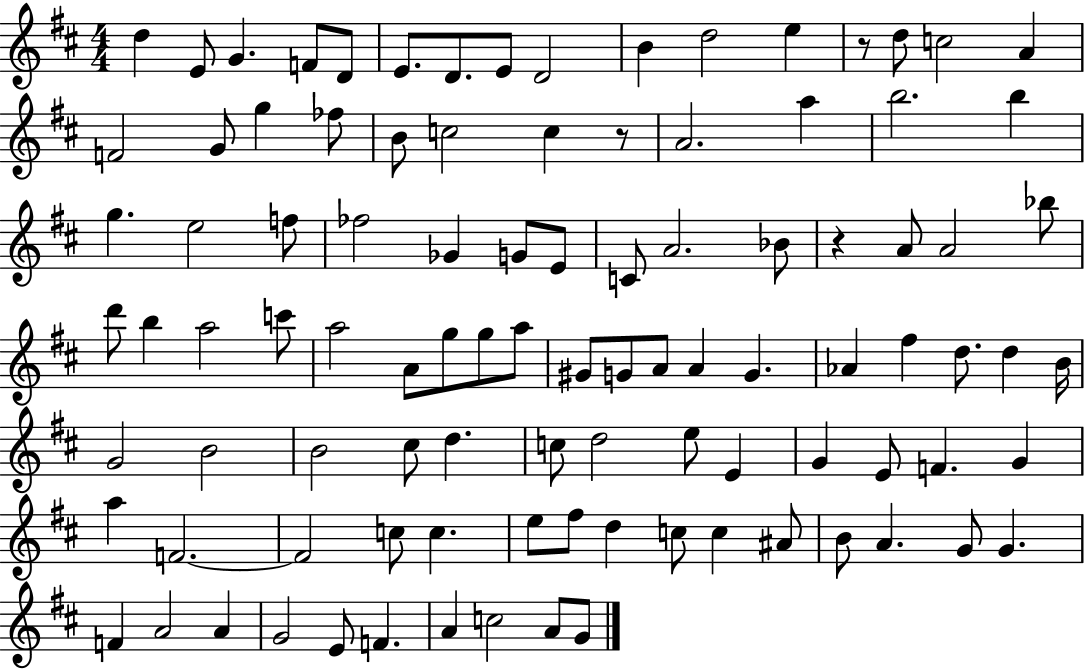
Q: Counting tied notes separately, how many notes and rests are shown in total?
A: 99